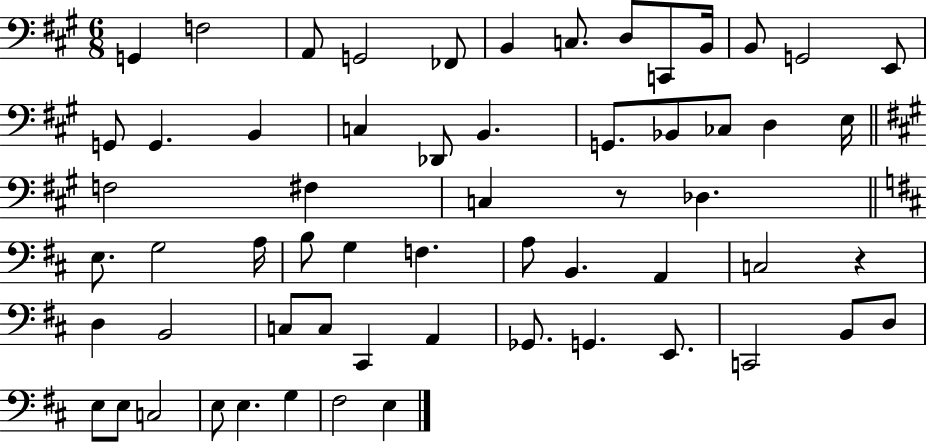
{
  \clef bass
  \numericTimeSignature
  \time 6/8
  \key a \major
  g,4 f2 | a,8 g,2 fes,8 | b,4 c8. d8 c,8 b,16 | b,8 g,2 e,8 | \break g,8 g,4. b,4 | c4 des,8 b,4. | g,8. bes,8 ces8 d4 e16 | \bar "||" \break \key a \major f2 fis4 | c4 r8 des4. | \bar "||" \break \key b \minor e8. g2 a16 | b8 g4 f4. | a8 b,4. a,4 | c2 r4 | \break d4 b,2 | c8 c8 cis,4 a,4 | ges,8. g,4. e,8. | c,2 b,8 d8 | \break e8 e8 c2 | e8 e4. g4 | fis2 e4 | \bar "|."
}